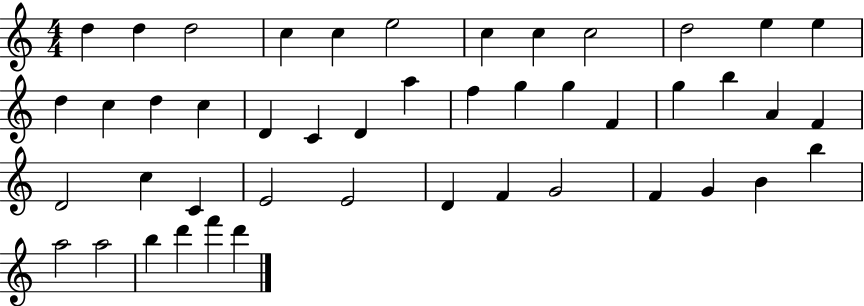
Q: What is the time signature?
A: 4/4